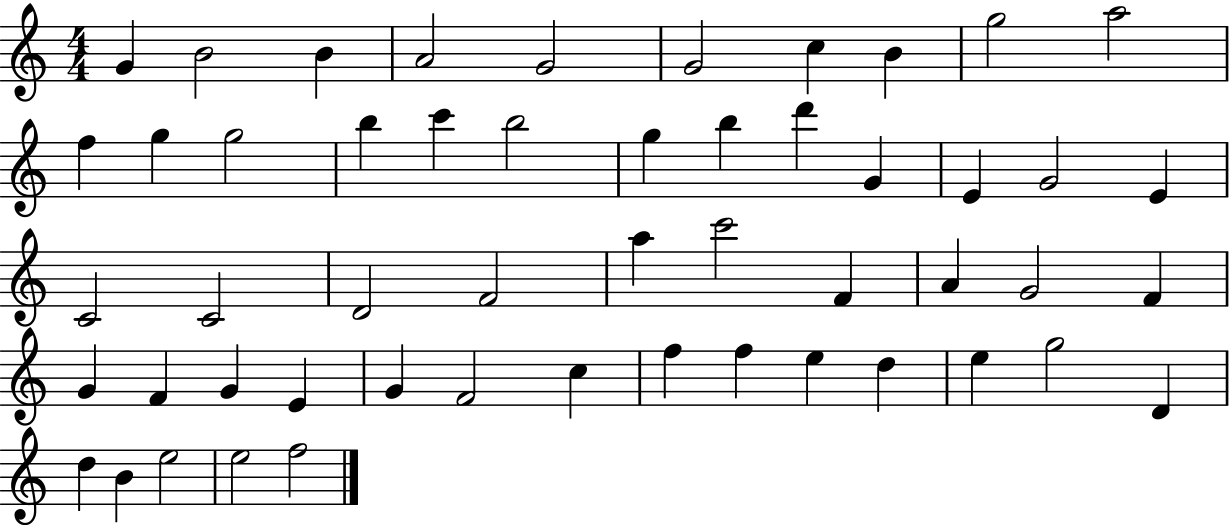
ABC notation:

X:1
T:
M:4/4
L:1/8
K:C
G2 B4 B2 | A4 G4 | G4 c2 B2 | g4 a4 |
f2 g2 g4 | b2 c'2 b4 | g2 b2 d'2 G2 | E2 G4 E2 |
C4 C4 | D4 F4 | a2 c'4 F2 | A2 G4 F2 |
G2 F2 G2 E2 | G2 F4 c2 | f2 f2 e2 d2 | e2 g4 D2 |
d2 B2 e4 | e4 f4 |]